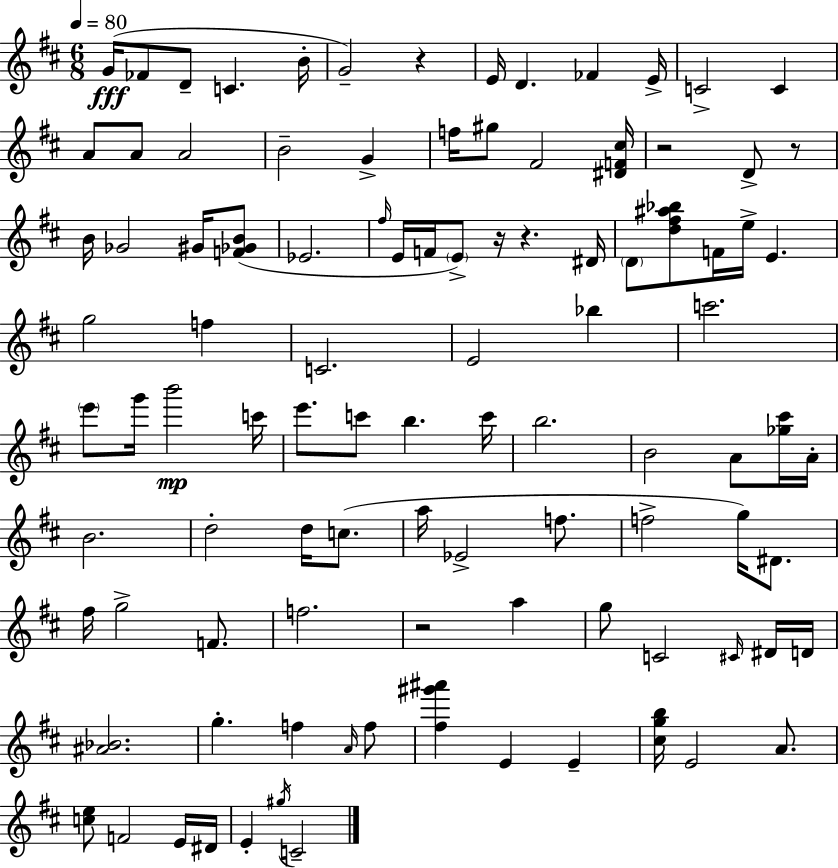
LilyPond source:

{
  \clef treble
  \numericTimeSignature
  \time 6/8
  \key d \major
  \tempo 4 = 80
  g'16(\fff fes'8 d'8-- c'4. b'16-. | g'2--) r4 | e'16 d'4. fes'4 e'16-> | c'2-> c'4 | \break a'8 a'8 a'2 | b'2-- g'4-> | f''16 gis''8 fis'2 <dis' f' cis''>16 | r2 d'8-> r8 | \break b'16 ges'2 gis'16 <f' ges' b'>8( | ees'2. | \grace { fis''16 } e'16 f'16 \parenthesize e'8->) r16 r4. dis'16 | \parenthesize d'8 <d'' fis'' ais'' bes''>8 f'16 e''16-> e'4. | \break g''2 f''4 | c'2. | e'2 bes''4 | c'''2. | \break \parenthesize e'''8 g'''16 b'''2\mp c'''16 | e'''8. c'''8 b''4. c'''16 | b''2. | b'2 a'8 <ges'' cis'''>16 a'16-. | \break b'2. | d''2-. d''16 c''8.( | a''16 ees'2-> f''8. | f''2-> g''16) dis'8. | \break fis''16 g''2-> f'8. | f''2. | r2 a''4 | g''8 c'2 \grace { cis'16 } dis'16 d'16 | \break <ais' bes'>2. | g''4.-. f''4 \grace { a'16 } f''8 | <fis'' gis''' ais'''>4 e'4 e'4-- | <cis'' g'' b''>16 e'2 a'8. | \break <c'' e''>8 f'2 e'16 dis'16 | e'4-. \acciaccatura { gis''16 } c'2-- | \bar "|."
}